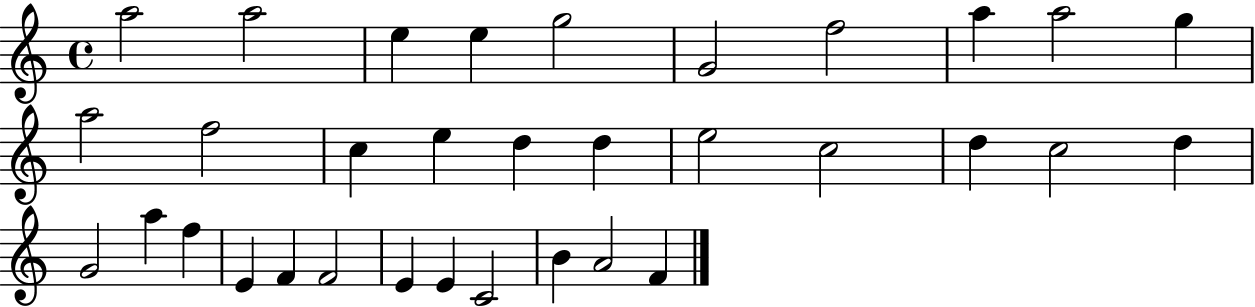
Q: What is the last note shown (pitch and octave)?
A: F4